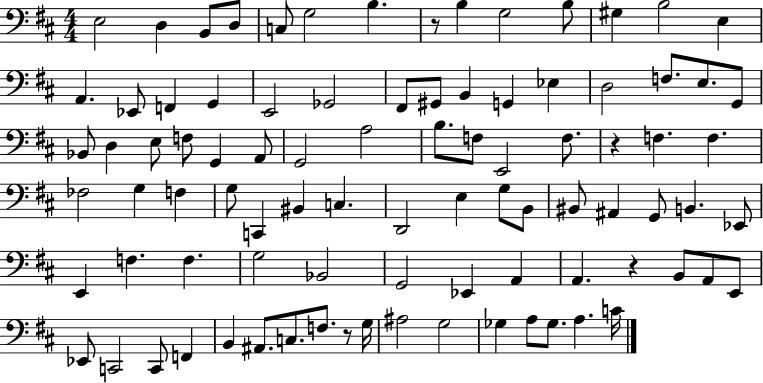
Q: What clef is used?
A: bass